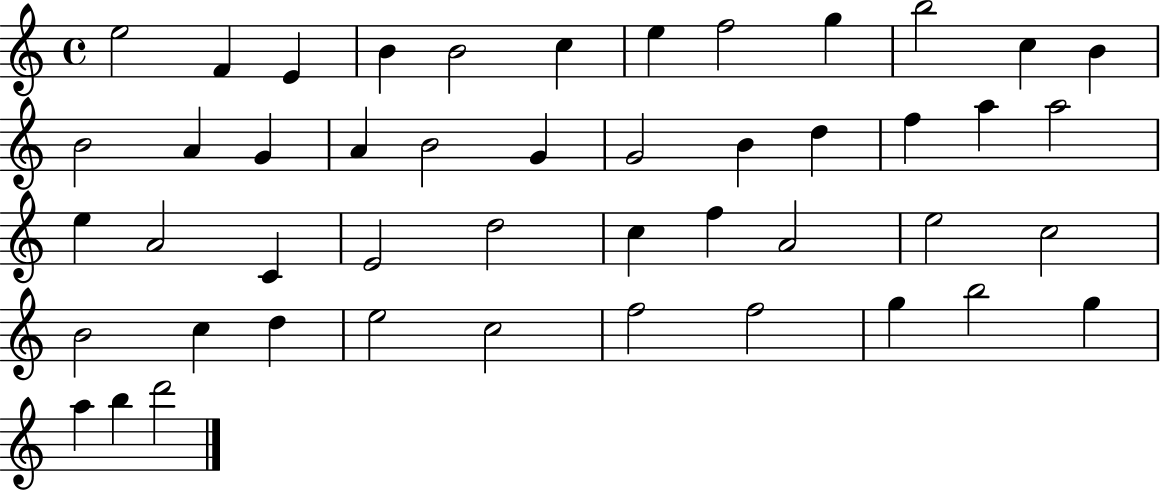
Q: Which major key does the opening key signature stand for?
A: C major